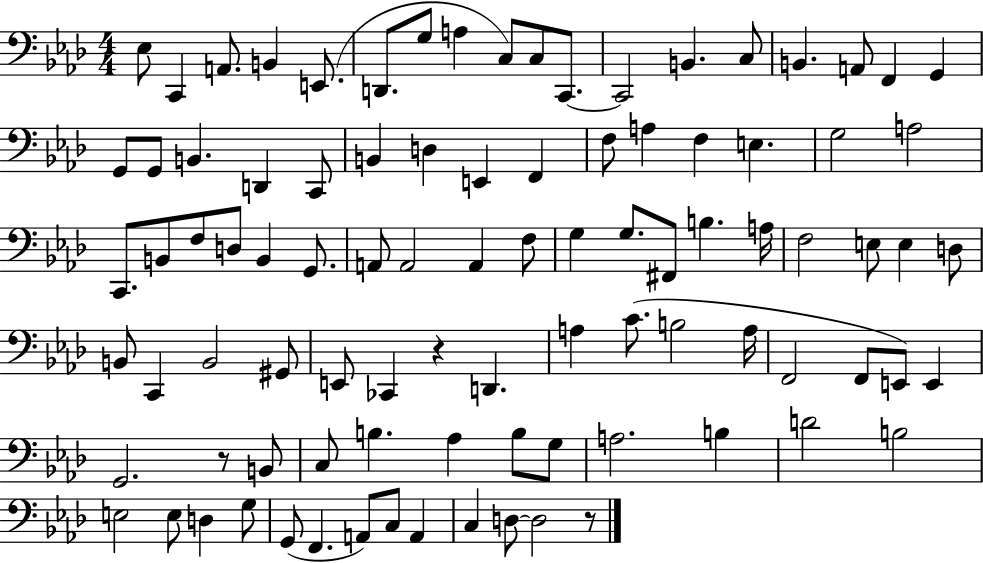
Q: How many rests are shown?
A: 3